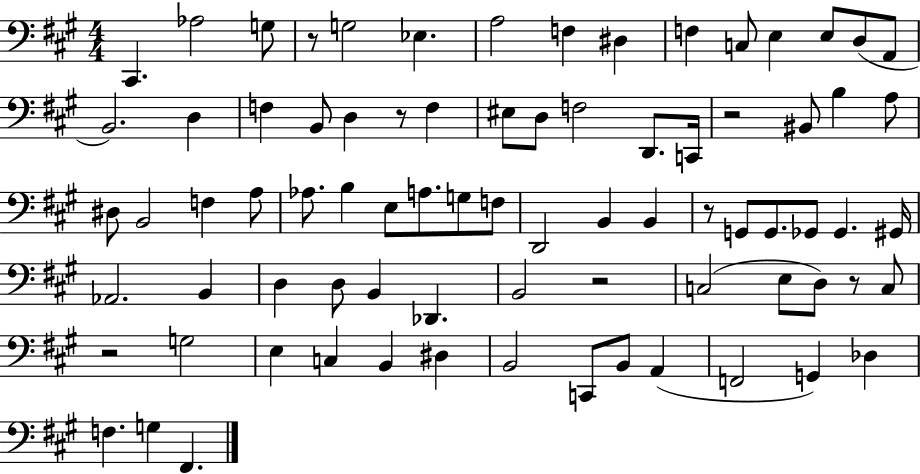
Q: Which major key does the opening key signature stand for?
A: A major